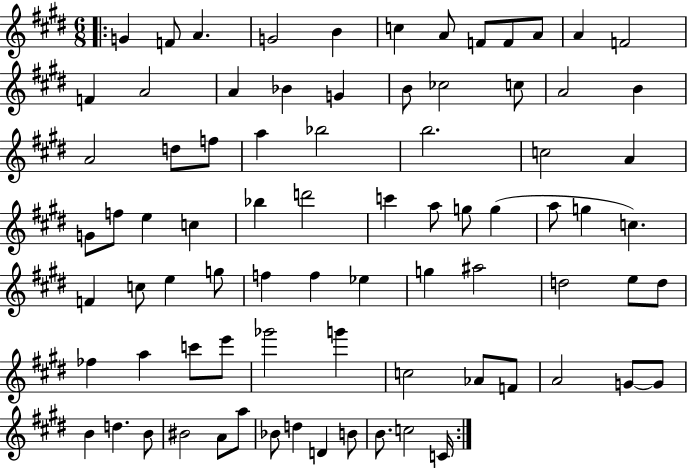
G4/q F4/e A4/q. G4/h B4/q C5/q A4/e F4/e F4/e A4/e A4/q F4/h F4/q A4/h A4/q Bb4/q G4/q B4/e Cb5/h C5/e A4/h B4/q A4/h D5/e F5/e A5/q Bb5/h B5/h. C5/h A4/q G4/e F5/e E5/q C5/q Bb5/q D6/h C6/q A5/e G5/e G5/q A5/e G5/q C5/q. F4/q C5/e E5/q G5/e F5/q F5/q Eb5/q G5/q A#5/h D5/h E5/e D5/e Fb5/q A5/q C6/e E6/e Gb6/h G6/q C5/h Ab4/e F4/e A4/h G4/e G4/e B4/q D5/q. B4/e B#4/h A4/e A5/e Bb4/e D5/q D4/q B4/e B4/e. C5/h C4/s